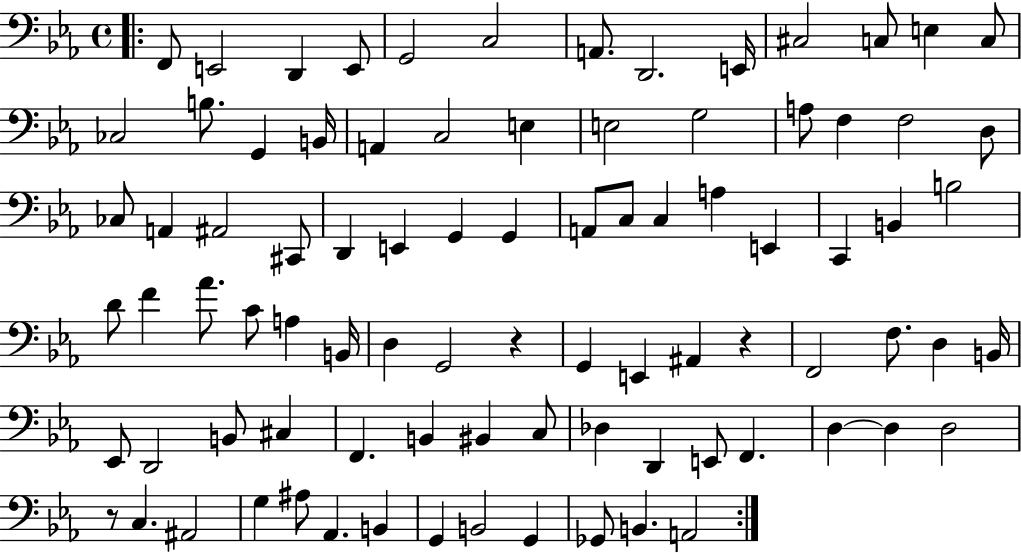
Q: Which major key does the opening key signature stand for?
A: Eb major